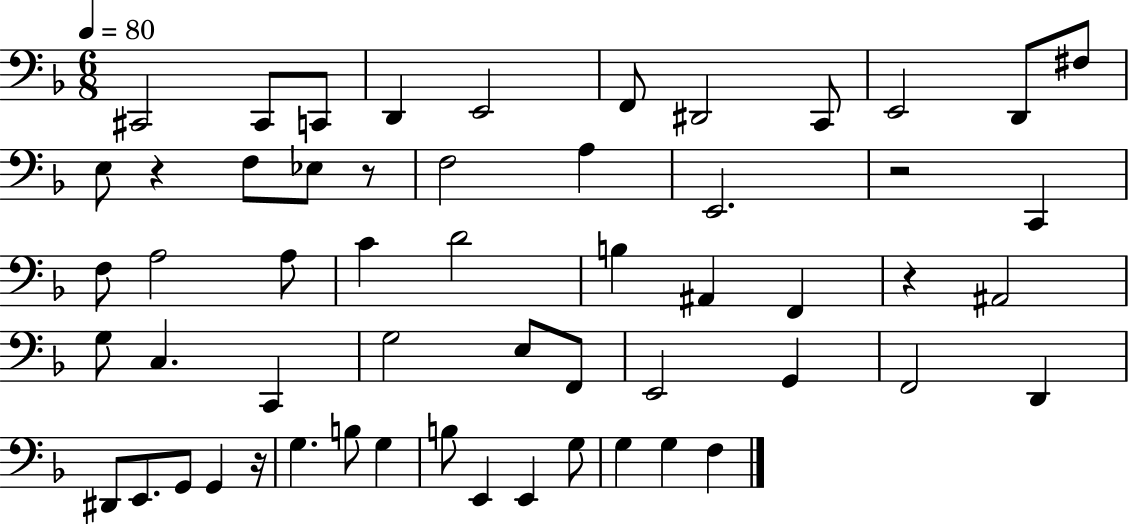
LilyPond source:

{
  \clef bass
  \numericTimeSignature
  \time 6/8
  \key f \major
  \tempo 4 = 80
  cis,2 cis,8 c,8 | d,4 e,2 | f,8 dis,2 c,8 | e,2 d,8 fis8 | \break e8 r4 f8 ees8 r8 | f2 a4 | e,2. | r2 c,4 | \break f8 a2 a8 | c'4 d'2 | b4 ais,4 f,4 | r4 ais,2 | \break g8 c4. c,4 | g2 e8 f,8 | e,2 g,4 | f,2 d,4 | \break dis,8 e,8. g,8 g,4 r16 | g4. b8 g4 | b8 e,4 e,4 g8 | g4 g4 f4 | \break \bar "|."
}